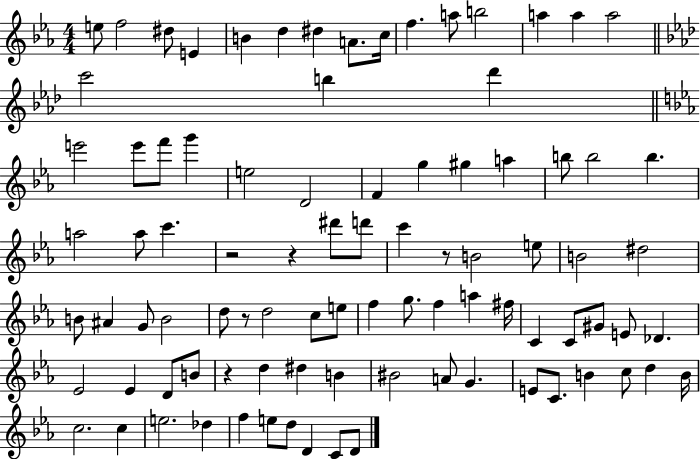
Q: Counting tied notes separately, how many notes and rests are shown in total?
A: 90